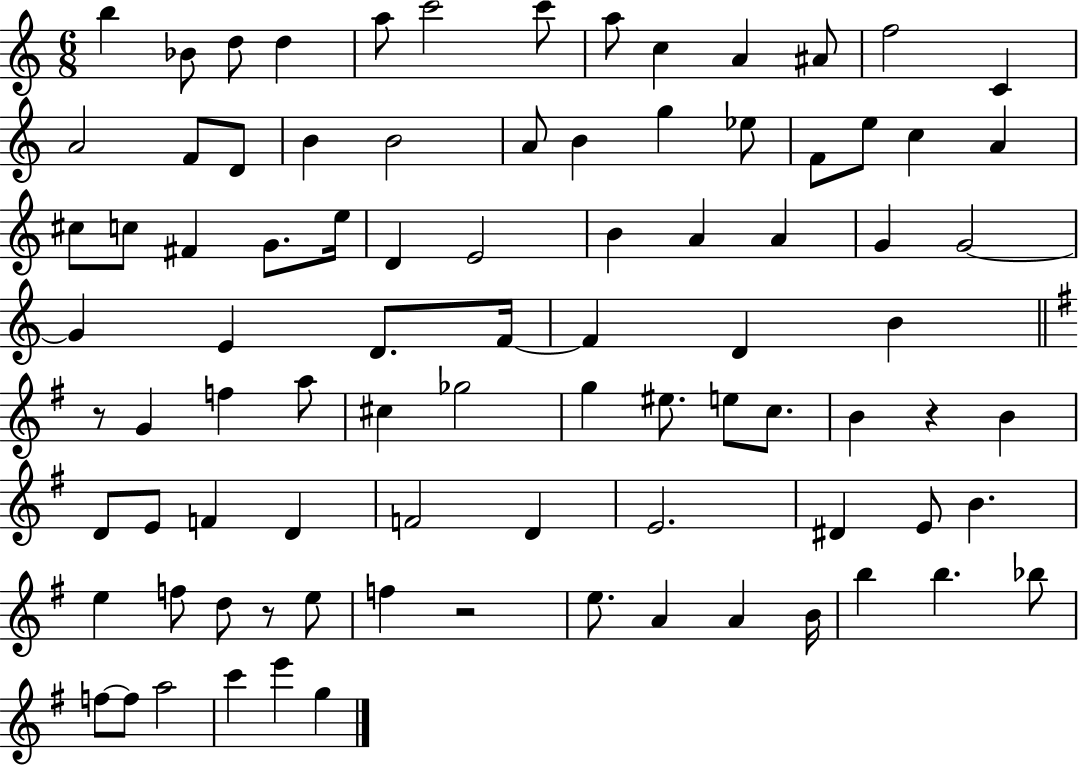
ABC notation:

X:1
T:
M:6/8
L:1/8
K:C
b2 _B d d2 | a c'4 c' | a c2 A2 ^A | f4 C2 |
A4 F D | B2 B4 | A B2 g2 _e | F e c2 A2 |
^c =c ^F2 G3/2 e/2 | D2 E4 | B2 A2 A2 | G2 G4- |
G2 E2 D3/2 F/2- | F2 D2 B2 ||
K:G
z G2 =f2 a | ^c2 _g4 | g2 ^e3/2 =e c3/2 | B2 z2 B2 |
D E =F2 D2 | =F4 D2 | E6 | ^D2 E B3 |
e2 =f d z e | =f2 z4 | e3/2 A2 A2 B/2 | b2 b3 _b |
=f- =f a4 | c'2 e'2 g2 |]